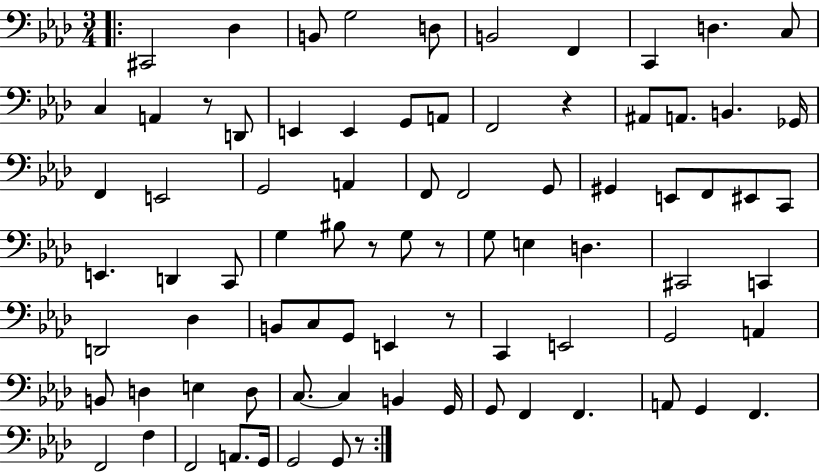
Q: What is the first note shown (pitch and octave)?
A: C#2